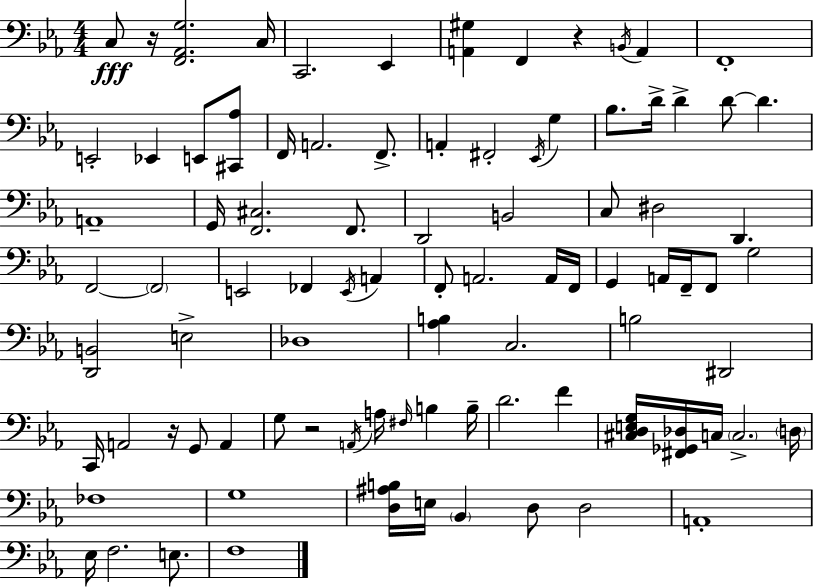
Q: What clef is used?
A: bass